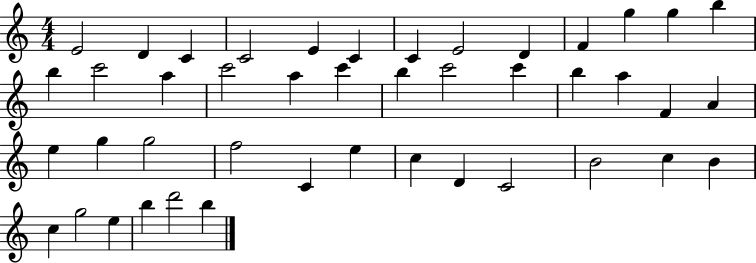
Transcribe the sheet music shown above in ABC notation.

X:1
T:
M:4/4
L:1/8
K:C
E4 D2 C2 | C4 E2 C2 | C2 E4 D2 | F2 g2 g2 b2 |
b2 c'4 a2 | c'4 a2 c'2 | b2 c'4 c'2 | b2 a2 F2 A2 |
e2 g2 g4 | f4 C2 e2 | c2 D2 C4 | B4 c2 B2 |
c2 g4 e2 | b2 d'4 b2 |]